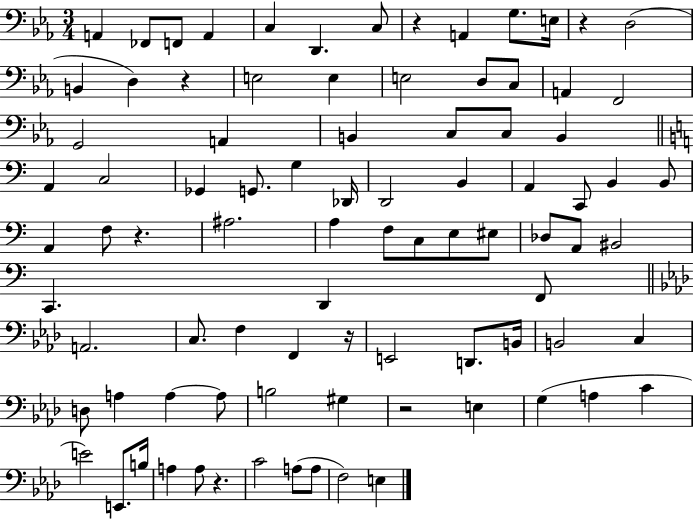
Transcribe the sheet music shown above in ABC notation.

X:1
T:
M:3/4
L:1/8
K:Eb clef=bass
=A,,2 _F,, =F,, =A,,2 | C,2 D,,3 C, | z2 =A,,2 G,3/2 =E,/2 | z2 (D,4 |
=B,,2 D,2) z2 | =E,4 =E,2 | =E,4 D, C, | =A,,2 F,,4 |
G,,4 =A,,2 | =B,,2 C, C, =B,,2 ||
K:Am clef=bass
A,,2 C,4 | _G,,2 =G,,3/2 =G,2 _D,,/2 | D,,4 B,,2 | A,,2 C,, B,,2 B,, |
A,,2 F, z3 | ^A,6 | A,2 F, C, E, ^E, | _D, A,, ^B,,4 |
C,,3 D,,2 F,, ||
K:Ab clef=bass
=A,,6 | C,3/2 F,2 F,,2 z/2 | =E,,4 =D,,3/2 =B,,/2 | =B,,4 C,2 |
=D, =A,2 =A,2- =A, | =B,4 ^G,2 | z4 =E,2 | (G,2 =A,2 C2 |
=E4) =E,,3/2 =B,/2 | =A,2 =A, z3 | C4 (=A, =A, | F,4) =E,2 |]